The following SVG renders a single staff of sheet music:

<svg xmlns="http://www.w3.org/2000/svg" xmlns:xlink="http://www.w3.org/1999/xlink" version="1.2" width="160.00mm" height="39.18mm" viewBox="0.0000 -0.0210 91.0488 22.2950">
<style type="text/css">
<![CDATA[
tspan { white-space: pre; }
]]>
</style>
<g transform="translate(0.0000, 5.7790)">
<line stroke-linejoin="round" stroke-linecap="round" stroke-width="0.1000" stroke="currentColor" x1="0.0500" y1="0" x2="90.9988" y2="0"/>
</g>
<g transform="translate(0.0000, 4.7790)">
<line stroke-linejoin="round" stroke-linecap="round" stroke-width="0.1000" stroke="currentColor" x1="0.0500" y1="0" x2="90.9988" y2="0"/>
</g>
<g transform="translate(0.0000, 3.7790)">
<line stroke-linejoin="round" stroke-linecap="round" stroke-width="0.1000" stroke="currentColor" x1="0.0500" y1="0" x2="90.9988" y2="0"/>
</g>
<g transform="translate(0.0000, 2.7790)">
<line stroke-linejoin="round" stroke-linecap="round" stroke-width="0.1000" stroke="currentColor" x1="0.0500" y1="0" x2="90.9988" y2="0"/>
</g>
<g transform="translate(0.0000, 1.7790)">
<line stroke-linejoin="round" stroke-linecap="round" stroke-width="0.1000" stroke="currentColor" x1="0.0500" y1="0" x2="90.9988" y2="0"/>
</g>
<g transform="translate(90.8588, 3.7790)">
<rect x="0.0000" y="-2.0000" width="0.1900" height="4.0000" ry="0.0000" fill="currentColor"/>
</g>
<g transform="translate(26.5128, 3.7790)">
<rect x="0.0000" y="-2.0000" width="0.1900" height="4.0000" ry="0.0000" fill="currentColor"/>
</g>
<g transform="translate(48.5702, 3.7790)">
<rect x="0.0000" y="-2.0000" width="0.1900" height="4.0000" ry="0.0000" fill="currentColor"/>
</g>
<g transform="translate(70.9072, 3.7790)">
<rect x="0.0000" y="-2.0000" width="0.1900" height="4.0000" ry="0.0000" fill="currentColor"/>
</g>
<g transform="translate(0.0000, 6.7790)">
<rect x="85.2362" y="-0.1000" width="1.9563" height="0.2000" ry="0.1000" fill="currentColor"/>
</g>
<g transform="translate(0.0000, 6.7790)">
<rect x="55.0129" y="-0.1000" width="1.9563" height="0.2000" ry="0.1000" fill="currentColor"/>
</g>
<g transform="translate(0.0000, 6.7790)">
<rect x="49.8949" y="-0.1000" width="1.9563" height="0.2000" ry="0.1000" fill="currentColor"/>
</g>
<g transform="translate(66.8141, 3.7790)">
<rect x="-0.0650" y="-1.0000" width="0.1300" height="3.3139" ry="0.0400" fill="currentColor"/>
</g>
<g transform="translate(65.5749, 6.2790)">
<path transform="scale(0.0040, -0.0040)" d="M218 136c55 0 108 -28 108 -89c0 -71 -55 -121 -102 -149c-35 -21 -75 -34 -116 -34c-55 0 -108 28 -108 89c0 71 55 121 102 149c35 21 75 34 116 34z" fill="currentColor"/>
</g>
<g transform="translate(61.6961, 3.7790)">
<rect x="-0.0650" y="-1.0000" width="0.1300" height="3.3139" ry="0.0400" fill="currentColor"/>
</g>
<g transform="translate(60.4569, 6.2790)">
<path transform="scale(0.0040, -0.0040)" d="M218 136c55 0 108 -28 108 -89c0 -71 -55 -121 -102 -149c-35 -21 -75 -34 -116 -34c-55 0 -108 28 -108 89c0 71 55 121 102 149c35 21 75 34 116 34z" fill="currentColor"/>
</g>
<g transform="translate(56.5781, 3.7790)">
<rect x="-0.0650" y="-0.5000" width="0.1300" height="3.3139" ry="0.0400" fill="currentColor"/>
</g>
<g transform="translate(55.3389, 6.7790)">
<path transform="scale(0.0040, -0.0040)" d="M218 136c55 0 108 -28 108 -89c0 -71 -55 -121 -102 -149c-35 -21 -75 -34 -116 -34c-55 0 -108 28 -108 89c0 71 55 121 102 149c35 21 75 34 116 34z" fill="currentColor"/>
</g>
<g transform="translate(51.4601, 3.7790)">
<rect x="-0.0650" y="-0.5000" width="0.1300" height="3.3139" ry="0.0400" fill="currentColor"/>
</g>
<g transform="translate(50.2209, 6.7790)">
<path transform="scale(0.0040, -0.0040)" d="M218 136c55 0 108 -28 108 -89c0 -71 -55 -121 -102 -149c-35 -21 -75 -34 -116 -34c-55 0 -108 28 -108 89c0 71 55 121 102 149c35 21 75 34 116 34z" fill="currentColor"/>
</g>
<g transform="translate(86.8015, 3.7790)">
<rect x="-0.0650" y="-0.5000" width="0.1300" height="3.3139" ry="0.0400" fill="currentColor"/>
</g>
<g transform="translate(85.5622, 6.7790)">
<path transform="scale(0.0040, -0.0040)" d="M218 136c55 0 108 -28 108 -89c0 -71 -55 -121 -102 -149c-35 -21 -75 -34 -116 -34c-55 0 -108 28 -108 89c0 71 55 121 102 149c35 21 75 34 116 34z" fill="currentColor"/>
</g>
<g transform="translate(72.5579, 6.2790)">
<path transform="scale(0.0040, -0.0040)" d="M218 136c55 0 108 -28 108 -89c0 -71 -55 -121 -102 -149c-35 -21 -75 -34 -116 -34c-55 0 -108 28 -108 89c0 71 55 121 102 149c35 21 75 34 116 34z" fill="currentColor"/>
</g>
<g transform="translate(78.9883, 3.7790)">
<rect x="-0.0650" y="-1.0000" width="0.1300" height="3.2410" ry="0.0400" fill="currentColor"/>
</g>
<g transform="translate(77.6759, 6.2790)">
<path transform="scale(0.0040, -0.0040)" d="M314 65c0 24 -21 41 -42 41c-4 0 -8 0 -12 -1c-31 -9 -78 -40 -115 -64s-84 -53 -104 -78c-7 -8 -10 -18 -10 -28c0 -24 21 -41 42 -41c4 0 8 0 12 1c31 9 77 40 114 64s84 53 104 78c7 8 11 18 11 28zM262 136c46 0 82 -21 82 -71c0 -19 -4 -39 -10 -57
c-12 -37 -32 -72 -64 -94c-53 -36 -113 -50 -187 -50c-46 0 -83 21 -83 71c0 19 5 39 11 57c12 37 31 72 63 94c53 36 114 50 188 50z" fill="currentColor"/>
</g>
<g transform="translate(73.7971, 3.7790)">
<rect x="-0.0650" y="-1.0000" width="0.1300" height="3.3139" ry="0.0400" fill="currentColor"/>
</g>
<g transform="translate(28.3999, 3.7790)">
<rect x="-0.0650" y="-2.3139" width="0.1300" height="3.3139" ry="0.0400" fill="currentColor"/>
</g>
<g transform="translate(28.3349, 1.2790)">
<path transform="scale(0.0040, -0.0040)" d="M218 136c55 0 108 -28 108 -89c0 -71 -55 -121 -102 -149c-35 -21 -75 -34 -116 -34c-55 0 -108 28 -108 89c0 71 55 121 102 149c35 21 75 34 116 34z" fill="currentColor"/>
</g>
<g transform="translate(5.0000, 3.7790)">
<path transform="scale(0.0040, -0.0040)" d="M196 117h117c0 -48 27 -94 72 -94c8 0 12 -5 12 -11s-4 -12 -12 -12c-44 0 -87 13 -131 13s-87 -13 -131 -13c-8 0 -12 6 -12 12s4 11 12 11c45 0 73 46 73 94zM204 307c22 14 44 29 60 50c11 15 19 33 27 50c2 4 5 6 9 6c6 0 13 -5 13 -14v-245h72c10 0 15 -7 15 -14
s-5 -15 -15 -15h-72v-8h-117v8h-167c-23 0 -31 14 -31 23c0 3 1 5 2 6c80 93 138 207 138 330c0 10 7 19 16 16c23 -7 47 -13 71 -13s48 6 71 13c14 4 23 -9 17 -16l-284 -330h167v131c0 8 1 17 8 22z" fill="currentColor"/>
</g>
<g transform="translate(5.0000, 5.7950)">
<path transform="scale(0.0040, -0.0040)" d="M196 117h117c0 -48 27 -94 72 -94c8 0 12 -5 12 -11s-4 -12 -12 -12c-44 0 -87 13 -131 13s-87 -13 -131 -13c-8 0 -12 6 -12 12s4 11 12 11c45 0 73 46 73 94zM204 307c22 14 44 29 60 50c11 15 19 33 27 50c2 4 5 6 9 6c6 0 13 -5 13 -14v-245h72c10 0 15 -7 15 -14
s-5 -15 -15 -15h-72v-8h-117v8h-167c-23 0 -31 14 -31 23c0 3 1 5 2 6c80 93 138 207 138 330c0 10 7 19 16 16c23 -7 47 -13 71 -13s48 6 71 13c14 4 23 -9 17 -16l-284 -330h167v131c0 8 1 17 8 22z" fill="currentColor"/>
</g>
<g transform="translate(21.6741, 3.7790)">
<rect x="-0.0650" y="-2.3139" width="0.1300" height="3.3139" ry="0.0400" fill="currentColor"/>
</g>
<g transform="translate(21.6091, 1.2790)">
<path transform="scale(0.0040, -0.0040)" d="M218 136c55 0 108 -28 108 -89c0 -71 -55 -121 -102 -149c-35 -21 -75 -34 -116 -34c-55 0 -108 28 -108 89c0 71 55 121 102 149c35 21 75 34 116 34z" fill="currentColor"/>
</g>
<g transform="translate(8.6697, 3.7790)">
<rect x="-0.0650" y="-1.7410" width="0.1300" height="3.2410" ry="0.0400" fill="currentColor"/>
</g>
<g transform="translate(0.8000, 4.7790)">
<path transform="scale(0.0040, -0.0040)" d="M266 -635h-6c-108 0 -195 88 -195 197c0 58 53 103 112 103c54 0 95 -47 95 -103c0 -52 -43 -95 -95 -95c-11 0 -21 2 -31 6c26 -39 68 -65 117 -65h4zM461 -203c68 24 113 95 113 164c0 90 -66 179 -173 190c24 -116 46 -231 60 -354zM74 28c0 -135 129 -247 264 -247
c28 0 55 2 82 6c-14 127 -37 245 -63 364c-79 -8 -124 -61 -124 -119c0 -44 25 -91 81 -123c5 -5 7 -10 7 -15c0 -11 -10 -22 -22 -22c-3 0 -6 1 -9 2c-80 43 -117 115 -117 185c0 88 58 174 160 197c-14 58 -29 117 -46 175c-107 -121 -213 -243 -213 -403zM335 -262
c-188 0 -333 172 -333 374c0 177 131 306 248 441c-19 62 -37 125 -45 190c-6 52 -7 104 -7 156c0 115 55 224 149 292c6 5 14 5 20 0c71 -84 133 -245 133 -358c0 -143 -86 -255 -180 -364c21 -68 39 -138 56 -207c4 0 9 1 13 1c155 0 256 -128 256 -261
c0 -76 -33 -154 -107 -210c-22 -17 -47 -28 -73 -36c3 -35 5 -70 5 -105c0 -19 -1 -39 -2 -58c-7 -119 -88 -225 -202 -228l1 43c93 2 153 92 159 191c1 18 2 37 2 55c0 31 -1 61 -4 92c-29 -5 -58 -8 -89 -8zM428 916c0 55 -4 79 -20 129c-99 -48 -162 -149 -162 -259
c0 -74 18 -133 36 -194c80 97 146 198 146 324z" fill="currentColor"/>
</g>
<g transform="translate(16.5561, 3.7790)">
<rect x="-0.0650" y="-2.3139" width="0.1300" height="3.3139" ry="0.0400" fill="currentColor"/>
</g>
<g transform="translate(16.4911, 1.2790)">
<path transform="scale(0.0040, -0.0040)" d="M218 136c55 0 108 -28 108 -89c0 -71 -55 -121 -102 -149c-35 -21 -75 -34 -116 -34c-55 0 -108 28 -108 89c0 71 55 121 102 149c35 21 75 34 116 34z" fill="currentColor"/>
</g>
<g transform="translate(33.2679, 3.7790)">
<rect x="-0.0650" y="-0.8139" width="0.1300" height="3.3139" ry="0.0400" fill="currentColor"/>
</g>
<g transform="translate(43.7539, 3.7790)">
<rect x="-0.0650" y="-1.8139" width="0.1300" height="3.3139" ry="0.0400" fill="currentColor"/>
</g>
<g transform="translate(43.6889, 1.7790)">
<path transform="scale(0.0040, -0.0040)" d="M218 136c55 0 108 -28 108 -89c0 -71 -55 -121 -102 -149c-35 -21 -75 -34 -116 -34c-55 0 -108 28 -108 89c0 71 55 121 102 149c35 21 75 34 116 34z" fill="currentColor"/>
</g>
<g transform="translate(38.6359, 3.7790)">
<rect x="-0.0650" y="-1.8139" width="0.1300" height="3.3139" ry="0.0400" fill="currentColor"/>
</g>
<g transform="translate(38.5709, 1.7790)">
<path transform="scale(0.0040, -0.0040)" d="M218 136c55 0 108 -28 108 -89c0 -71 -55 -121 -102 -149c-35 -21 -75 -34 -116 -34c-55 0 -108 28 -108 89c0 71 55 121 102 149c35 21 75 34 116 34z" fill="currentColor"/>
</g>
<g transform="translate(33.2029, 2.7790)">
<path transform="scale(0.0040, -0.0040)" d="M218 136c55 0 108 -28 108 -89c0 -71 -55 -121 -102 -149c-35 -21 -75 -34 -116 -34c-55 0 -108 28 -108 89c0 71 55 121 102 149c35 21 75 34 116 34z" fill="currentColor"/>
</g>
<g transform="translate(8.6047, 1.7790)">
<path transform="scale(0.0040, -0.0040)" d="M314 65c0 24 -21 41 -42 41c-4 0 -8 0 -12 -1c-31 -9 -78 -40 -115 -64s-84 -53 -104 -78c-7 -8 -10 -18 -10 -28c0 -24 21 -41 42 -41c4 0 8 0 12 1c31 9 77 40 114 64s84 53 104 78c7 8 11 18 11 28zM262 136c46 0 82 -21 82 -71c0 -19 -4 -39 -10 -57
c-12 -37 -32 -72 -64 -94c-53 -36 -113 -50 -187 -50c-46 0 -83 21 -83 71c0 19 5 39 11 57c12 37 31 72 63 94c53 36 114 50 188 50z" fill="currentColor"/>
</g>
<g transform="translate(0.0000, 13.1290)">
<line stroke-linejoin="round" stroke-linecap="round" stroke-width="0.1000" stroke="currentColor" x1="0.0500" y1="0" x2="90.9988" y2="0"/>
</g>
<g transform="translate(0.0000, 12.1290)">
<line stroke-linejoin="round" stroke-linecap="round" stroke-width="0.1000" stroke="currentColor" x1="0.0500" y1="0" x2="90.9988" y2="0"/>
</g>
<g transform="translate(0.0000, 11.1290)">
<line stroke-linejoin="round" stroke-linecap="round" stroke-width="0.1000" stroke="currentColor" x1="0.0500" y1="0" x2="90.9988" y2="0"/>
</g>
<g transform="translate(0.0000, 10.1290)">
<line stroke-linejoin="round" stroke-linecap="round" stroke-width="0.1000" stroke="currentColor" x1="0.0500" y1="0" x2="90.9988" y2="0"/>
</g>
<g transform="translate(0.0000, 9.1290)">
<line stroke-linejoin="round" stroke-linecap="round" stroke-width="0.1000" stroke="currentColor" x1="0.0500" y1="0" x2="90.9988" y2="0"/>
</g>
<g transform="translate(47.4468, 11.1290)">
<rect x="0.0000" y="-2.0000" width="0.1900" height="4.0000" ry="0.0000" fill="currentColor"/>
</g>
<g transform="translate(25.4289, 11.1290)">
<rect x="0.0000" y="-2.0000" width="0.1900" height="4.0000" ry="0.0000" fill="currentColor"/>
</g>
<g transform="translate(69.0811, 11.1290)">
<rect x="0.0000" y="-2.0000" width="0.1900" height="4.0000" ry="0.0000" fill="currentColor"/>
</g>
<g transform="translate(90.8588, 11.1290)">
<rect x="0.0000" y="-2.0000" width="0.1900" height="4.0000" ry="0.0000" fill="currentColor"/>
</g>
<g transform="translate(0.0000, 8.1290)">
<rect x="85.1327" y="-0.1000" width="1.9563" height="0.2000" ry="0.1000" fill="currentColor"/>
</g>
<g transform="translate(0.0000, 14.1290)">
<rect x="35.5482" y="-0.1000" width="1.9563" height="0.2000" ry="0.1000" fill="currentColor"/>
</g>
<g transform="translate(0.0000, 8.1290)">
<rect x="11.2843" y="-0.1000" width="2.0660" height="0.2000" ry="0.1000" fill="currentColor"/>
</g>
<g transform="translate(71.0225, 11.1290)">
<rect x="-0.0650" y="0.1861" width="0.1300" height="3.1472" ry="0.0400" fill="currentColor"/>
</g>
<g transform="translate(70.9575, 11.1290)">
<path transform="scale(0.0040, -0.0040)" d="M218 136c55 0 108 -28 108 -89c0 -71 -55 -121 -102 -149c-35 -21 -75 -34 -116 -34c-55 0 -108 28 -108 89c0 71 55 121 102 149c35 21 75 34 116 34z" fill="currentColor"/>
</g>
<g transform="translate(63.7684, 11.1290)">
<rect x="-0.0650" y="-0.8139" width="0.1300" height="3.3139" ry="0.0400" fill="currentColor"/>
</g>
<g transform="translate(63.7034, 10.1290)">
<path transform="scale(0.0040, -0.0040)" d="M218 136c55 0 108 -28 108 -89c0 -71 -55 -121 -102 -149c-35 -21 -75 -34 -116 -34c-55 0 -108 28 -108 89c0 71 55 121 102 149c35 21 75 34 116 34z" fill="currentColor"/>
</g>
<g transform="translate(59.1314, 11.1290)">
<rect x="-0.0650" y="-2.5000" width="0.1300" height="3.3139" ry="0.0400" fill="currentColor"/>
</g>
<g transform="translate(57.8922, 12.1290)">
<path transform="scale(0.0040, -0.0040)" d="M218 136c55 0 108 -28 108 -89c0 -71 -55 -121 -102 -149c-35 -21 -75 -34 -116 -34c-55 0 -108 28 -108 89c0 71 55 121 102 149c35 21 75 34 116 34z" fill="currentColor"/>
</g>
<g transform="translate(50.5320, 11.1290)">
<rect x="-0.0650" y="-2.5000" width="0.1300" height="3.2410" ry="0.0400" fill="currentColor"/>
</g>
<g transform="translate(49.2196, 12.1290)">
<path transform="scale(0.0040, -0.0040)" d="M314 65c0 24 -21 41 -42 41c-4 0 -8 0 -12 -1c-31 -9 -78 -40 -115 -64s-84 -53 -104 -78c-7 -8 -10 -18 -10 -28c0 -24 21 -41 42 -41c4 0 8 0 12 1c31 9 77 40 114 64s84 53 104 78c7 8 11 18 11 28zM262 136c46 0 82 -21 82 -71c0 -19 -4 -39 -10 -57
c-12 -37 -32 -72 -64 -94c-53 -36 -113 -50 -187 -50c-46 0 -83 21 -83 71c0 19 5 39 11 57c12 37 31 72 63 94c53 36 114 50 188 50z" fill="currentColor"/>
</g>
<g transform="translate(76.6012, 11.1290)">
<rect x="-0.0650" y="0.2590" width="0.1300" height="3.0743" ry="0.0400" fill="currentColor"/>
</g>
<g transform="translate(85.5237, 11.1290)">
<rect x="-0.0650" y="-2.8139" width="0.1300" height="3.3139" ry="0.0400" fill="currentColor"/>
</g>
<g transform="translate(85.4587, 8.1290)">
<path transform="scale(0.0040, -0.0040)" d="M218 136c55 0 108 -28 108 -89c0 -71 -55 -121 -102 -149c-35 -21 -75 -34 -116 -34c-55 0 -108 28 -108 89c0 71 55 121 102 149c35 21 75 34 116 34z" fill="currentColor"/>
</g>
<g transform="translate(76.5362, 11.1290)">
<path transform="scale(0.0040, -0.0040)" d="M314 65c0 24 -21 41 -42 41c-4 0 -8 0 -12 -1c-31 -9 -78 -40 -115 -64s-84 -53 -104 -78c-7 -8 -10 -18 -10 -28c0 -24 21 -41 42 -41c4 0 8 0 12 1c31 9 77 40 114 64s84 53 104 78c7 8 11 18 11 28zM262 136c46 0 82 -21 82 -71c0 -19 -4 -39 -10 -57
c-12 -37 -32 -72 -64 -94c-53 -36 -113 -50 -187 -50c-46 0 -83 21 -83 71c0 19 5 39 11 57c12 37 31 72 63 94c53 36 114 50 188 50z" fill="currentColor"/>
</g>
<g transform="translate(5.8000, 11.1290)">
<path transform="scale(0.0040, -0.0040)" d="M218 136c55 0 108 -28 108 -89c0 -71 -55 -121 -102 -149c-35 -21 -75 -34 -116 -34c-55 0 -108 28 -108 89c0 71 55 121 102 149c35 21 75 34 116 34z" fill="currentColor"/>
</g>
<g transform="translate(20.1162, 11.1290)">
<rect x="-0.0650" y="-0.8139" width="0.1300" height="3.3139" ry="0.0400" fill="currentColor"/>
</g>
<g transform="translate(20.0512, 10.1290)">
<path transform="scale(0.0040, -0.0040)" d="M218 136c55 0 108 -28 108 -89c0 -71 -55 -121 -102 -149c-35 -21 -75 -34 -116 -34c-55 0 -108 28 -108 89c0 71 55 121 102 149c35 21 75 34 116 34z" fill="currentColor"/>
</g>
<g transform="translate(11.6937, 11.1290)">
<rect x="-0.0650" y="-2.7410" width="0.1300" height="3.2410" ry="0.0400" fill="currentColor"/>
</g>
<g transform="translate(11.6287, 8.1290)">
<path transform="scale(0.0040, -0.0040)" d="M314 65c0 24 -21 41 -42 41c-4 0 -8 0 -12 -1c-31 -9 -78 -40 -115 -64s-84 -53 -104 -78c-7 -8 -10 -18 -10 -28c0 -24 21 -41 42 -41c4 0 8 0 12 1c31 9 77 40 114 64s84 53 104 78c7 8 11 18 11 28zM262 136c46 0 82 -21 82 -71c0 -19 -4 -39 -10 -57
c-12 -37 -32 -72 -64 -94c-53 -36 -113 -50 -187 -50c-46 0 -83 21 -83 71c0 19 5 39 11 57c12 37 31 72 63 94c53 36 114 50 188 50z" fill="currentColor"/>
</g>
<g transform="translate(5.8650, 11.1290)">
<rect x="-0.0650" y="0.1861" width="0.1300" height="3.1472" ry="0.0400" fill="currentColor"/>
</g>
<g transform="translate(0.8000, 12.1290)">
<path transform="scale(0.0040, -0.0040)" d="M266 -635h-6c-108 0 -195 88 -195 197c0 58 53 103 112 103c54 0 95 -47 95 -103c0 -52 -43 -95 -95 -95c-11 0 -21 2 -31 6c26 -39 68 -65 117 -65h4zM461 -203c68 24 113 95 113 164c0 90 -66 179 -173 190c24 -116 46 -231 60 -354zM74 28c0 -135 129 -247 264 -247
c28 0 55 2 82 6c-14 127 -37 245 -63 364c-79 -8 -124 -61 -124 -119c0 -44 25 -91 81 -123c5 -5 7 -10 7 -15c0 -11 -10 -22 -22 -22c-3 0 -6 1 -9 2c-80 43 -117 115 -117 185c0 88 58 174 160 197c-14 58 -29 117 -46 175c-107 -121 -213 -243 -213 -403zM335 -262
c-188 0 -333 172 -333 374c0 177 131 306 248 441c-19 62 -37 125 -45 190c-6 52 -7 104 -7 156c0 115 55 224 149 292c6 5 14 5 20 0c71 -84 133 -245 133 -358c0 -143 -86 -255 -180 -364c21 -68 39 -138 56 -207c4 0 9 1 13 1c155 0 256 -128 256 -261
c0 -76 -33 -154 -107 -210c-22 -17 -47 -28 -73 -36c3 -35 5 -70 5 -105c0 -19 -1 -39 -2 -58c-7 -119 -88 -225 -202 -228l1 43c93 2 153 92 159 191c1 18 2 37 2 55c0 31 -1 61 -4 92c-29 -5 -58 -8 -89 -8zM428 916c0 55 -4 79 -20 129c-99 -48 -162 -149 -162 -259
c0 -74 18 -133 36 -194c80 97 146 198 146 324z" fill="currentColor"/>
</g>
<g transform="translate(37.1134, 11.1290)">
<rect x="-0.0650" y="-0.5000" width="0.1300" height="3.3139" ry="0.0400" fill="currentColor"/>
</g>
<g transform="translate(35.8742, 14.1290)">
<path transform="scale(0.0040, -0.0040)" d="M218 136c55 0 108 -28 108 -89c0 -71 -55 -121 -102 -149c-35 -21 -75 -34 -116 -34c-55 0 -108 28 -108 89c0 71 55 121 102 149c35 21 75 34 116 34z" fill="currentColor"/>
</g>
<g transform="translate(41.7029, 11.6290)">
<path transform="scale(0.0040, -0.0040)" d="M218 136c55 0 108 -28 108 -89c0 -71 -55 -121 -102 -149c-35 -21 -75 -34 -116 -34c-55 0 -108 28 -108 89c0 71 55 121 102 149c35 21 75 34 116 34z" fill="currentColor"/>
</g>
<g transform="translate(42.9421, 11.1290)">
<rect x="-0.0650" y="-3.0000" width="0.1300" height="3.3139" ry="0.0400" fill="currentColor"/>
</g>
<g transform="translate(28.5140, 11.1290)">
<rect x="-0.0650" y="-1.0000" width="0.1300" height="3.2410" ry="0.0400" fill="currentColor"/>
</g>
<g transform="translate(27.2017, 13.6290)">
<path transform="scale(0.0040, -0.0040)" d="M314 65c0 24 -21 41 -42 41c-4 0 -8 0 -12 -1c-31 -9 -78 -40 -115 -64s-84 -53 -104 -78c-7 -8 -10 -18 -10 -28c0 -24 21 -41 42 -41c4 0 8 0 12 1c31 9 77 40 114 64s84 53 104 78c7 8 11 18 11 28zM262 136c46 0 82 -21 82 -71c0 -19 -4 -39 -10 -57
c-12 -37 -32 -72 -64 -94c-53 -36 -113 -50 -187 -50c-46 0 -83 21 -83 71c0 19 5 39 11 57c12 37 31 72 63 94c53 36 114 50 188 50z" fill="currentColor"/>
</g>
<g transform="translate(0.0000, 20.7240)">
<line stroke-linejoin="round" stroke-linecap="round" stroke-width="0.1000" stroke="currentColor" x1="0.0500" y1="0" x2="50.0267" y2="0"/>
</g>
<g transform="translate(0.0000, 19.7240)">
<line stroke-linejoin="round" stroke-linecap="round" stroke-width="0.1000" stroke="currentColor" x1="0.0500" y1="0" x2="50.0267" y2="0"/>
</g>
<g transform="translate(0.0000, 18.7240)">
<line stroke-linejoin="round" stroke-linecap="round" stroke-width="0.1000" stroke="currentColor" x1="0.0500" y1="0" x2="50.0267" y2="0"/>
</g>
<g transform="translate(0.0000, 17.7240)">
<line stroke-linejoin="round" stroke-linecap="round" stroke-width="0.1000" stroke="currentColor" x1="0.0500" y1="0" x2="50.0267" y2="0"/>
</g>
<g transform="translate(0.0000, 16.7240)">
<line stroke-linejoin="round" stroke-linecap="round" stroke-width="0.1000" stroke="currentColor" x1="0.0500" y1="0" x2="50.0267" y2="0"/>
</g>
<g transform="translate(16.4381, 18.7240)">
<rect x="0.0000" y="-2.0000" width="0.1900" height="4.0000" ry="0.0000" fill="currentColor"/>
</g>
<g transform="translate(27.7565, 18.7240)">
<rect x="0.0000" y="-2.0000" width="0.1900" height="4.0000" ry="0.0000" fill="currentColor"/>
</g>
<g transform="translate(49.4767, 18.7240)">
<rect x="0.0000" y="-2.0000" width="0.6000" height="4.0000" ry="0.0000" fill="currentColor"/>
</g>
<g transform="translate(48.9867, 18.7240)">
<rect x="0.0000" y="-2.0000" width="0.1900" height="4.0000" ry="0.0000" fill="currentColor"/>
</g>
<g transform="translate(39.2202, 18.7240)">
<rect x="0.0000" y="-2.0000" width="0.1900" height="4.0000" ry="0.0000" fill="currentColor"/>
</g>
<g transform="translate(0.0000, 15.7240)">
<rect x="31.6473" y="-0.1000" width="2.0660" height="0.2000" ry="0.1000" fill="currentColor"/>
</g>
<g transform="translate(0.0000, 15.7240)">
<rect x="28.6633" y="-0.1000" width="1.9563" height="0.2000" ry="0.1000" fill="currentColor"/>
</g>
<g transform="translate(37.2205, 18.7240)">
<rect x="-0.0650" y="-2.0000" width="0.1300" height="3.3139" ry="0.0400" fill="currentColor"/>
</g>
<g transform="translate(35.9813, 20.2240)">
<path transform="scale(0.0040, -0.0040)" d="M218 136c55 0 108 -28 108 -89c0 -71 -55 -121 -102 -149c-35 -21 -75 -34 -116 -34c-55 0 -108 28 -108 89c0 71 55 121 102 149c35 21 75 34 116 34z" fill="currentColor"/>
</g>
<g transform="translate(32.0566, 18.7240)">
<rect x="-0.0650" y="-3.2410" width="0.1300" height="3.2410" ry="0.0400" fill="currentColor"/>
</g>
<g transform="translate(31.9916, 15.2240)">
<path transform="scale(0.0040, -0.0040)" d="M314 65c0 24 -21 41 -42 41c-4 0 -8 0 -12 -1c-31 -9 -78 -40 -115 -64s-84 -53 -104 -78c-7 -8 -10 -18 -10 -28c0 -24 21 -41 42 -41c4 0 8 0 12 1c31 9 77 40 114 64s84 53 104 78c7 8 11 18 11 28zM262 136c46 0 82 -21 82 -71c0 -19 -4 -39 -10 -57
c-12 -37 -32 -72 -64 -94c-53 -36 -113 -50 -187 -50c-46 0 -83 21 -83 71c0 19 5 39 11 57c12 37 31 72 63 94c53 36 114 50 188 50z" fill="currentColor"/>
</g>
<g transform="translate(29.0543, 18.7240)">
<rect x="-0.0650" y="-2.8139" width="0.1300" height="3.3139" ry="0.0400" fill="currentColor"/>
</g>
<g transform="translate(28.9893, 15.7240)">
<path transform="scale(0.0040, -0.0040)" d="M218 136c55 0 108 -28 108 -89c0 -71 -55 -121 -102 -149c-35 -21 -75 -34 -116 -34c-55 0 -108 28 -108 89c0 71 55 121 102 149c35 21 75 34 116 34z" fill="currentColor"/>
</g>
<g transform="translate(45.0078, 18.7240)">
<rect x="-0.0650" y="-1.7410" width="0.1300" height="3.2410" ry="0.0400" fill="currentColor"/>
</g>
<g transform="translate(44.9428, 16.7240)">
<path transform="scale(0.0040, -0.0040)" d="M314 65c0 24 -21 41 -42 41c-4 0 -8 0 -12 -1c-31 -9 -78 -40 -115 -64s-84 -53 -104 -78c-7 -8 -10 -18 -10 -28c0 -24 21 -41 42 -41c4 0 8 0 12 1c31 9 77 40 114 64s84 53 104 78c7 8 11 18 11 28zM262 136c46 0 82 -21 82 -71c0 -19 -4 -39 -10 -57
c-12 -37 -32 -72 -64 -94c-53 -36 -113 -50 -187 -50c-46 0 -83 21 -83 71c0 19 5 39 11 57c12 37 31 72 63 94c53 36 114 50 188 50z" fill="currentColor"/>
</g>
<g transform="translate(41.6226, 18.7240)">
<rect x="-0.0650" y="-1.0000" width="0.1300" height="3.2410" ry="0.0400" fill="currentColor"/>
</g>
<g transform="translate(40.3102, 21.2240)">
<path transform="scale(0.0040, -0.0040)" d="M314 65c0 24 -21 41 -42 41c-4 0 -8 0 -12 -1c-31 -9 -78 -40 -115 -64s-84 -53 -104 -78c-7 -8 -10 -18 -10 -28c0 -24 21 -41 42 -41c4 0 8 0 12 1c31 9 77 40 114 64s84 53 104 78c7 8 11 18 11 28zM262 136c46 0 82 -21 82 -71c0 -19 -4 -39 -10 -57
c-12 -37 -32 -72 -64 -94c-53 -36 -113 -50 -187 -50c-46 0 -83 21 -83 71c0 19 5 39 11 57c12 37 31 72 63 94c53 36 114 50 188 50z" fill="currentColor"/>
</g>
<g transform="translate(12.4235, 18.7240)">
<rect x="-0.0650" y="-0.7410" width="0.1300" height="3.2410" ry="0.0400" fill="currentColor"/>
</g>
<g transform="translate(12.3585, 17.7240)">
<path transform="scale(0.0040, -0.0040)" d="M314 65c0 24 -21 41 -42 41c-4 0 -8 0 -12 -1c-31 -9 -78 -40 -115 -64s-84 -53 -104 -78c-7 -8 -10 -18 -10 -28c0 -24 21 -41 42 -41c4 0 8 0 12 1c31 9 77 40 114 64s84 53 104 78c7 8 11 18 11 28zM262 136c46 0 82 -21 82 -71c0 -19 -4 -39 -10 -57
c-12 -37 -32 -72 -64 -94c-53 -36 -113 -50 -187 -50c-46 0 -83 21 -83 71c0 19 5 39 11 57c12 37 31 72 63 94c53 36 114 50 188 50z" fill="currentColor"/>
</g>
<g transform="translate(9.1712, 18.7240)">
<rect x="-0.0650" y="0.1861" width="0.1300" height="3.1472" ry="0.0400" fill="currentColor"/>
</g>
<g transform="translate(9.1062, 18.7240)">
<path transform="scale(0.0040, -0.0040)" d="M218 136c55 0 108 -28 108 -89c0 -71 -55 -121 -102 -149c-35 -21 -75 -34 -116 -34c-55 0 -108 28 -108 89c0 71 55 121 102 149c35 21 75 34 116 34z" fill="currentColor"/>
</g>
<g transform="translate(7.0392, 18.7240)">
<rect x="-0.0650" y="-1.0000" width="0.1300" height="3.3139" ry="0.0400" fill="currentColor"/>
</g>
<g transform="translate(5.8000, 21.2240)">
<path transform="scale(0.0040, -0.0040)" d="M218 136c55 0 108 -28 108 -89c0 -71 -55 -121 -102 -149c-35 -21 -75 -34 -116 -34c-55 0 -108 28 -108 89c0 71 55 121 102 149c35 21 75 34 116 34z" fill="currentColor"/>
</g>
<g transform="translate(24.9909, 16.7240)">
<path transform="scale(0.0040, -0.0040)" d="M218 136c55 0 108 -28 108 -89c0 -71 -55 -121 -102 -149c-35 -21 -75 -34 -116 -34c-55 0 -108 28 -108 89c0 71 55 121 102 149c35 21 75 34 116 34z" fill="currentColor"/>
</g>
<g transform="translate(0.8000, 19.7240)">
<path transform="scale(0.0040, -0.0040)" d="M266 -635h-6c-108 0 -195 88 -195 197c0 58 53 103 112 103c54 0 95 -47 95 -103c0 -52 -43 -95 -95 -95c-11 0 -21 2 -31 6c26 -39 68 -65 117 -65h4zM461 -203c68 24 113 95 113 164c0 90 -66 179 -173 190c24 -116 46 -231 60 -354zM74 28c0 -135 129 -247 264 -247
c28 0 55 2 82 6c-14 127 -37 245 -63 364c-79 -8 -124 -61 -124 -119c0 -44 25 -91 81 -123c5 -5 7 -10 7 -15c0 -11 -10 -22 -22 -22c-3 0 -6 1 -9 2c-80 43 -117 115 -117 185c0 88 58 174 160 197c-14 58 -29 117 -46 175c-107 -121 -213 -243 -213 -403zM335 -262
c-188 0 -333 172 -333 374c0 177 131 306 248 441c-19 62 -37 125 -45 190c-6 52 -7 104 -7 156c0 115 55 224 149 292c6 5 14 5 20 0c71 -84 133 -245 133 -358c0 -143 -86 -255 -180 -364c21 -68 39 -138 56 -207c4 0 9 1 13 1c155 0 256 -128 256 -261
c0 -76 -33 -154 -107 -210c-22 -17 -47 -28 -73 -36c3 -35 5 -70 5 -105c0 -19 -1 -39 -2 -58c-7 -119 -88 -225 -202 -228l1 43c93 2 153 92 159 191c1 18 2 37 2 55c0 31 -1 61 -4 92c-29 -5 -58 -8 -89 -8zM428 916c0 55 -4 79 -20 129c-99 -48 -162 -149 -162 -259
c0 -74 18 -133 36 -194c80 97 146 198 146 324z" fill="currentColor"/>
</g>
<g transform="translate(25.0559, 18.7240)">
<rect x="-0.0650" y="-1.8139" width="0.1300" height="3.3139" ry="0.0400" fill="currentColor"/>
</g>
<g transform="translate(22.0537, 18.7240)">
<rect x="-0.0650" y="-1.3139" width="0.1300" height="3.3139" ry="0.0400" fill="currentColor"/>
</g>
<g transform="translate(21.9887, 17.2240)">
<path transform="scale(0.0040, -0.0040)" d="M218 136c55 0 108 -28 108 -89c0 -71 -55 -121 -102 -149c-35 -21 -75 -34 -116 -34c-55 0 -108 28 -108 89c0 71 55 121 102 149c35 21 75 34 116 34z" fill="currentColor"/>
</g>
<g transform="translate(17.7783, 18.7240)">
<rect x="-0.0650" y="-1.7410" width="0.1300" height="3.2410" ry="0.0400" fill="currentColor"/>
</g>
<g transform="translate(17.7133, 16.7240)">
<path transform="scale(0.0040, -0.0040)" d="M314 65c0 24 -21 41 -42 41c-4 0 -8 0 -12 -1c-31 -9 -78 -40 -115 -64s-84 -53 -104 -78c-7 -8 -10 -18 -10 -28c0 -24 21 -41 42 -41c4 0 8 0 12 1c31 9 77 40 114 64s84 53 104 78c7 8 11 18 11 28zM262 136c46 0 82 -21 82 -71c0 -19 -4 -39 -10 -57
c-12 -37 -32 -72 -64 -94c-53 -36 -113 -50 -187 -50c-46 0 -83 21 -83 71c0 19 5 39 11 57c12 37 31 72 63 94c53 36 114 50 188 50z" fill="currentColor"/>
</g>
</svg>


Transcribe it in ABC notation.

X:1
T:
M:4/4
L:1/8
K:C
f4 g2 g2 | g2 d2 f2 f2 | C2 C2 D2 D2 | D2 D4 C2 |
B2 a4 d2 | D4 C2 A2 | G4 G2 d2 | B2 B4 a2 |
D2 B2 d4 | f4 e2 f2 | a2 b4 F2 | D4 f4 |]